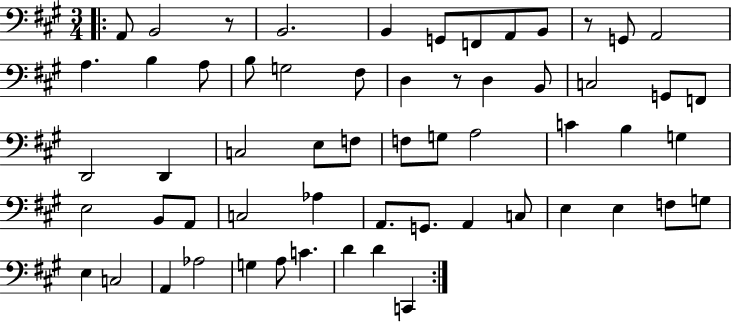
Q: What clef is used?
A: bass